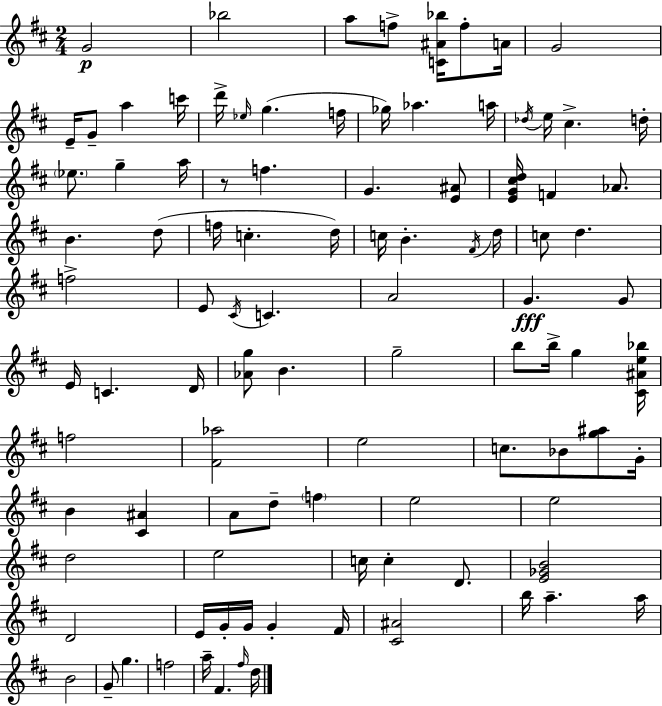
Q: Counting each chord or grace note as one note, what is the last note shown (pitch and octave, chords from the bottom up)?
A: D5